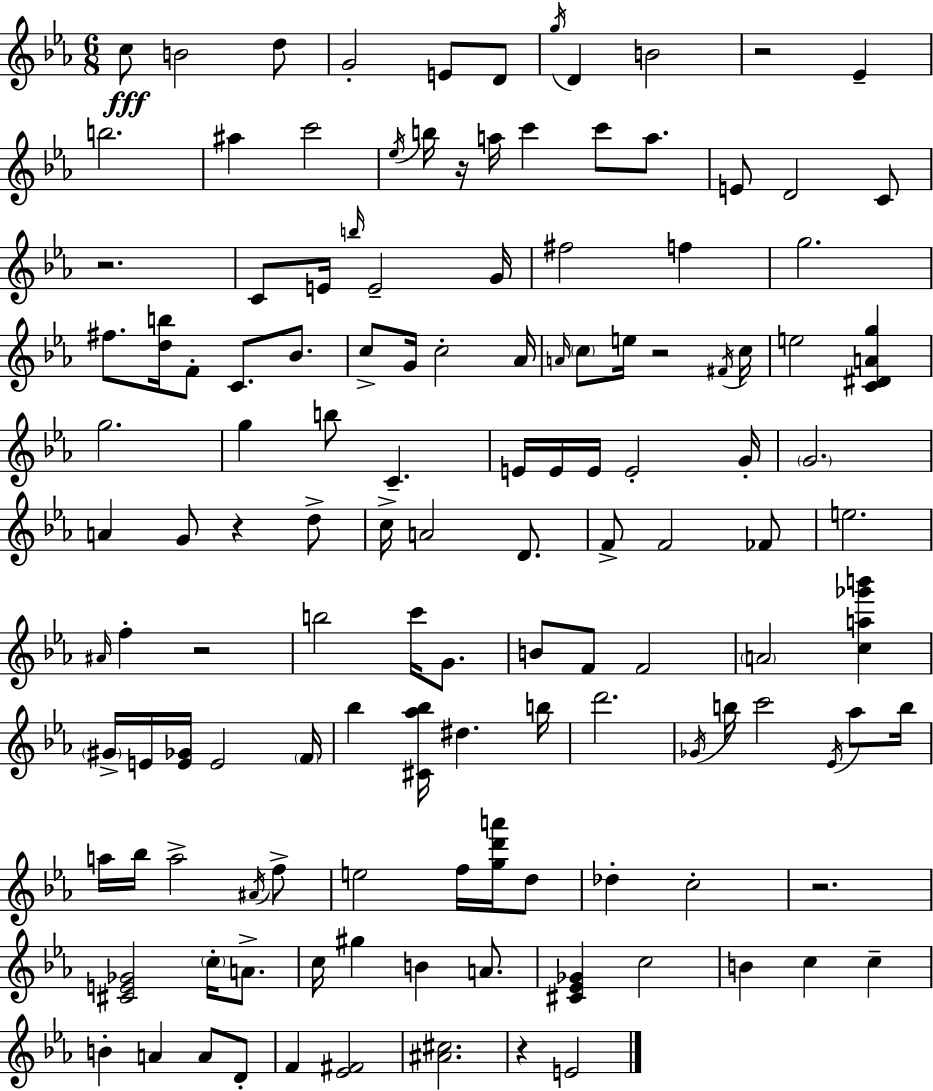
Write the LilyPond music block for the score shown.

{
  \clef treble
  \numericTimeSignature
  \time 6/8
  \key c \minor
  c''8\fff b'2 d''8 | g'2-. e'8 d'8 | \acciaccatura { g''16 } d'4 b'2 | r2 ees'4-- | \break b''2. | ais''4 c'''2 | \acciaccatura { ees''16 } b''16 r16 a''16 c'''4 c'''8 a''8. | e'8 d'2 c'8 | \break r2. | c'8 e'16 \grace { b''16 } e'2-- g'16 | fis''2 f''4 | g''2. | \break fis''8. <d'' b''>16 f'8-. c'8. bes'8. | c''8-> g'16 c''2-. aes'16 | \grace { a'16 } \parenthesize c''8 e''16 r2 \acciaccatura { fis'16 } c''16 | e''2 <c' dis' a' g''>4 | \break g''2. | g''4 b''8 c'4.-- | e'16 e'16 e'16 e'2-. g'16-. | \parenthesize g'2. | \break a'4 g'8 r4 d''8-> | c''16-> a'2 d'8. | f'8-> f'2 fes'8 | e''2. | \break \grace { ais'16 } f''4-. r2 | b''2 c'''16 g'8. | b'8 f'8 f'2 | \parenthesize a'2 <c'' a'' ges''' b'''>4 | \break \parenthesize gis'16-> e'16 <e' ges'>16 e'2 \parenthesize f'16 | bes''4 <cis' aes'' bes''>16 dis''4. b''16 | d'''2. | \acciaccatura { ges'16 } b''16 c'''2 \acciaccatura { ees'16 } aes''8 b''16 | \break a''16 bes''16 a''2-> \acciaccatura { ais'16 } f''8-> | e''2 f''16 <g'' d''' a'''>16 d''8 | des''4-. c''2-. | r2. | \break <cis' e' ges'>2 \parenthesize c''16-. a'8.-> | c''16 gis''4 b'4 a'8. | <cis' ees' ges'>4 c''2 | b'4 c''4 c''4-- | \break b'4-. a'4 a'8 d'8-. | f'4 <ees' fis'>2 | <ais' cis''>2. | r4 e'2 | \break \bar "|."
}